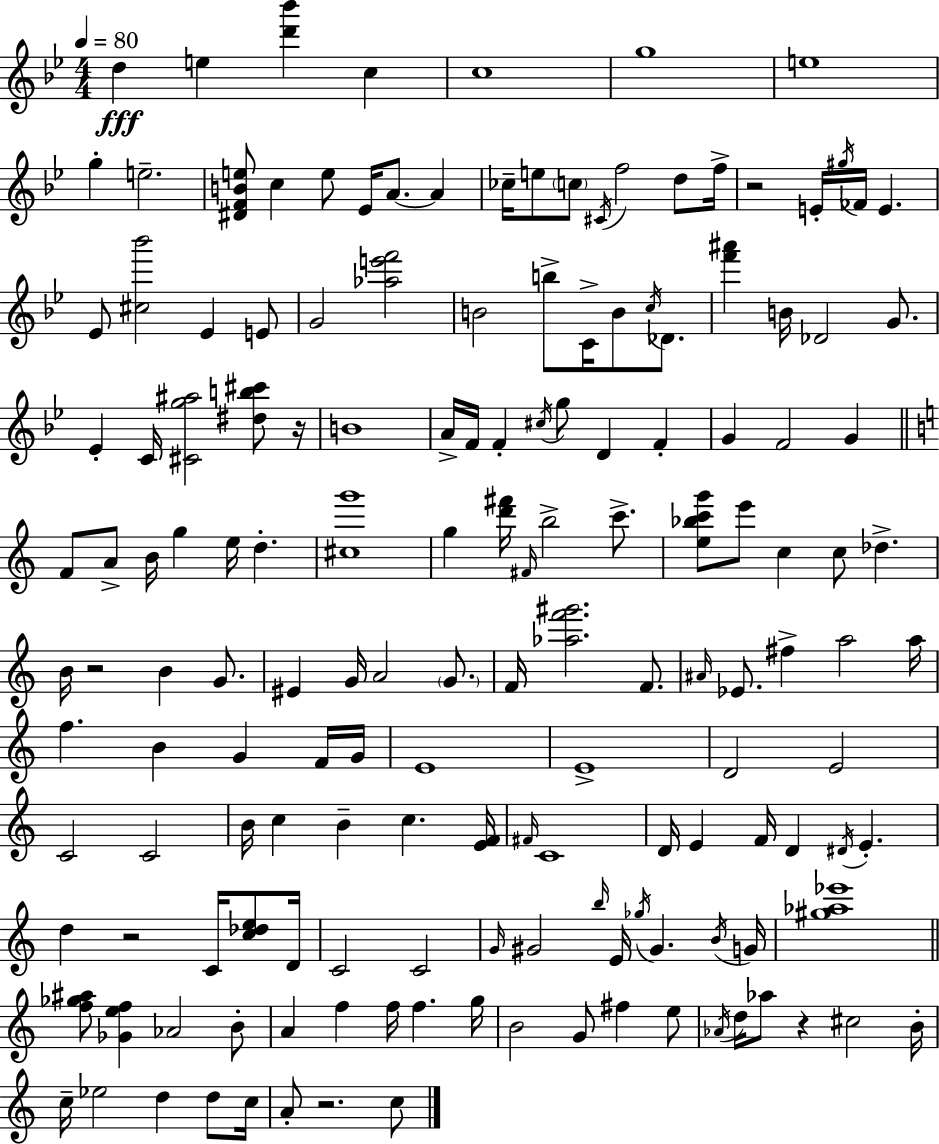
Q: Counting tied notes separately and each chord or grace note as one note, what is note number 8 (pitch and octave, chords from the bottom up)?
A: G5